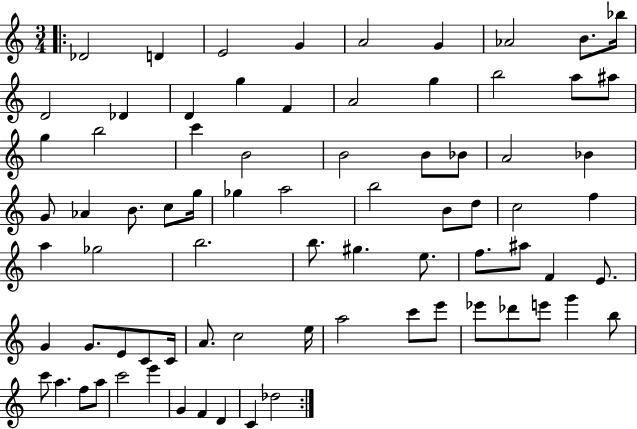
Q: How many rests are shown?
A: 0